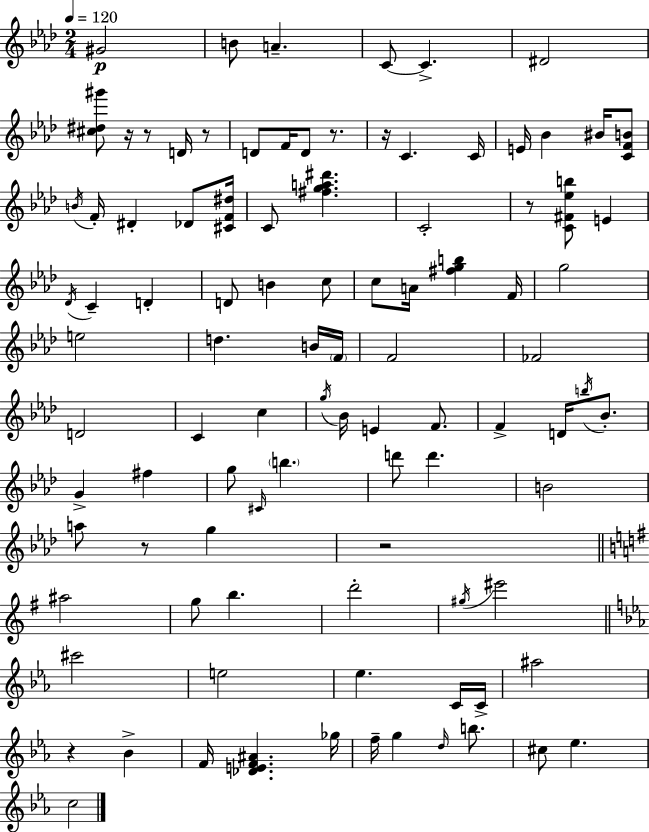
G#4/h B4/e A4/q. C4/e C4/q. D#4/h [C#5,D#5,G#6]/e R/s R/e D4/s R/e D4/e F4/s D4/e R/e. R/s C4/q. C4/s E4/s Bb4/q B#4/s [C4,F4,B4]/e {B4/s} F4/s D#4/q Db4/e [C#4,F4,D#5]/s C4/e [F#5,G5,A5,D#6]/q. C4/h R/e [C4,F#4,Eb5,B5]/e E4/q {Db4/s} C4/q D4/q D4/e B4/q C5/e C5/e A4/s [F#5,G5,B5]/q F4/s G5/h E5/h D5/q. B4/s F4/s F4/h Fb4/h D4/h C4/q C5/q {G5/s} Bb4/s E4/q F4/e. F4/q D4/s {B5/s} Bb4/e. G4/q F#5/q G5/e {C#4/s} B5/q. D6/e D6/q. B4/h A5/e R/e G5/q R/h A#5/h G5/e B5/q. D6/h {G#5/s} E#6/h C#6/h E5/h Eb5/q. C4/s C4/s A#5/h R/q Bb4/q F4/s [Db4,E4,F4,A#4]/q. Gb5/s F5/s G5/q {D5/s} B5/e. C#5/e Eb5/q. C5/h